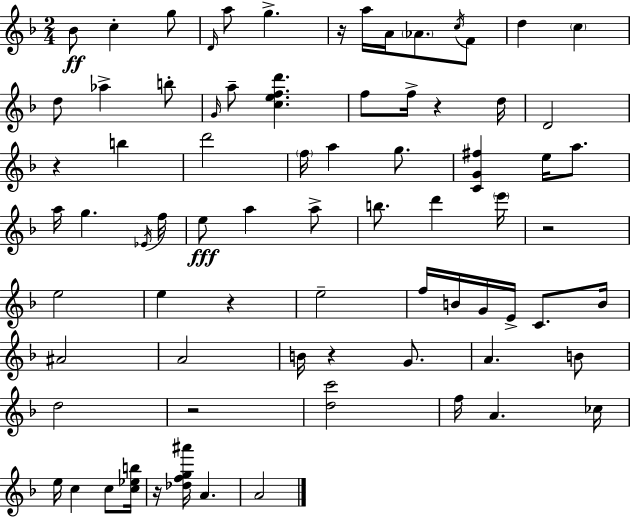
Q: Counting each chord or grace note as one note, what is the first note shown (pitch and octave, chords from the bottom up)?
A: Bb4